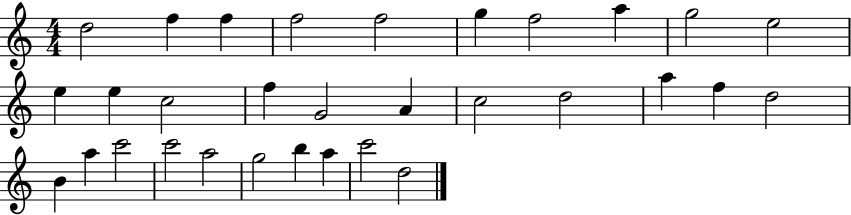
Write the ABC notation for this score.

X:1
T:
M:4/4
L:1/8
K:C
d4 f2 f2 | f4 f4 | g2 f4 a2 | g4 e4 |
e2 e2 c4 | f2 G4 A2 | c4 d4 | a2 f2 d4 |
B2 a2 c'4 | c'4 a4 | g4 b2 a2 | c'4 d4 |]